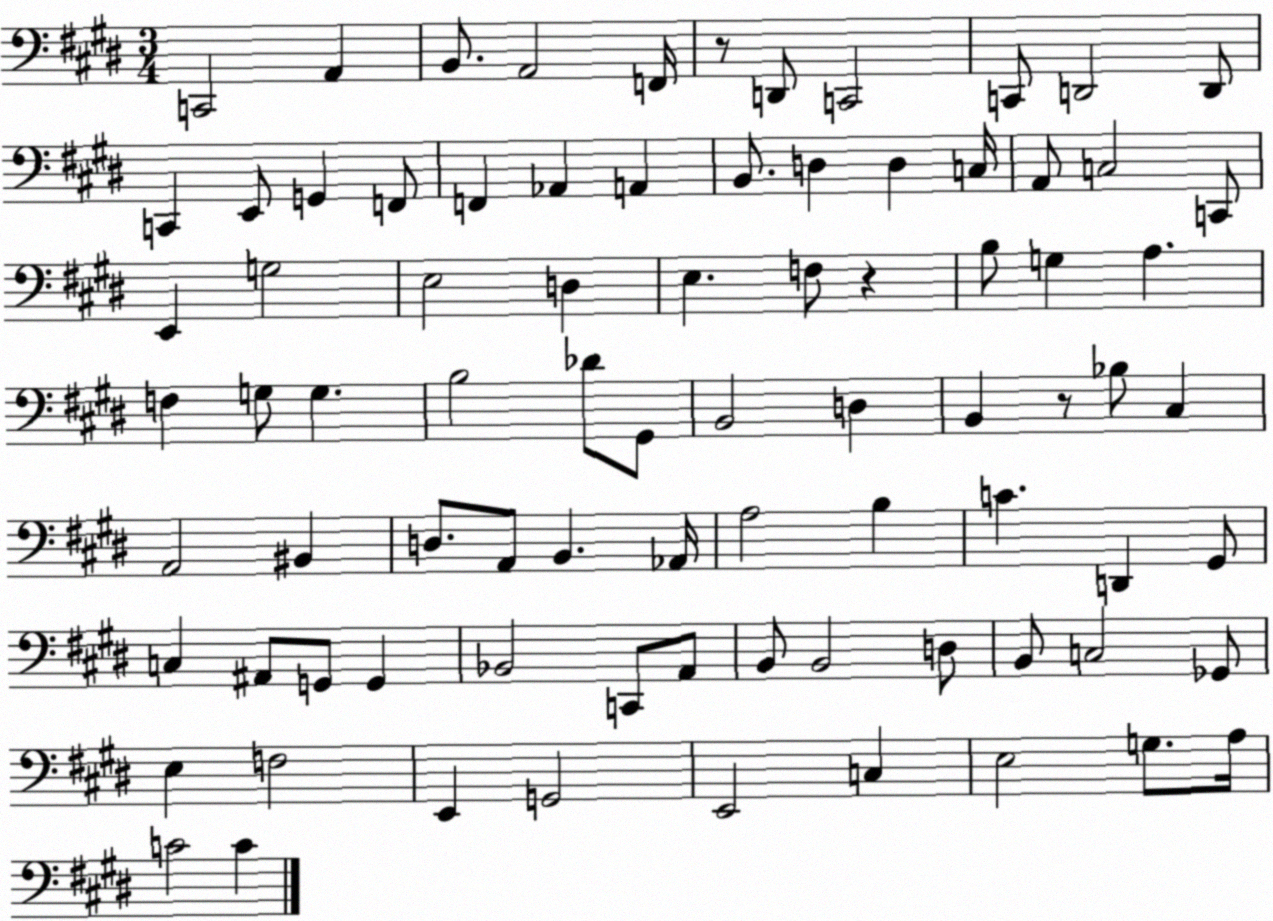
X:1
T:
M:3/4
L:1/8
K:E clef=bass
=C,,4 A,,2 | B,,3/2 A,,4 =F,,/2 | z =D,, =C,,4 | =C,, =D,,4 =D,, |
=C,,2 E,, =G,,2 =F,, | =F,,2 _A,,2 =A,,2 | B,,3/2 =D,2 =D,2 =C,/2 | A,, =C,4 =C,, |
E,,2 =G,4 | E,4 =D,2 | E,3 =F, z2 | B, =G,2 A,3 |
=F,2 =G, =G,3 | B,4 _D G,, | B,,4 =D,2 | B,,2 z _B, C,2 |
A,,4 ^B,,2 | =D,3/2 A,, B,,3 _A,,/2 | A,4 B,2 | =C3 =D,,2 G,, |
=C,2 ^A,, =G,, =G,,2 | _B,,4 =C,, A,, | B,, B,,4 =D, | B,, =C,4 _G,, |
E,2 =F,4 | E,,2 =G,,4 | E,,4 =C,2 | E,4 =G,3/2 A,/2 |
=C4 =C2 |]